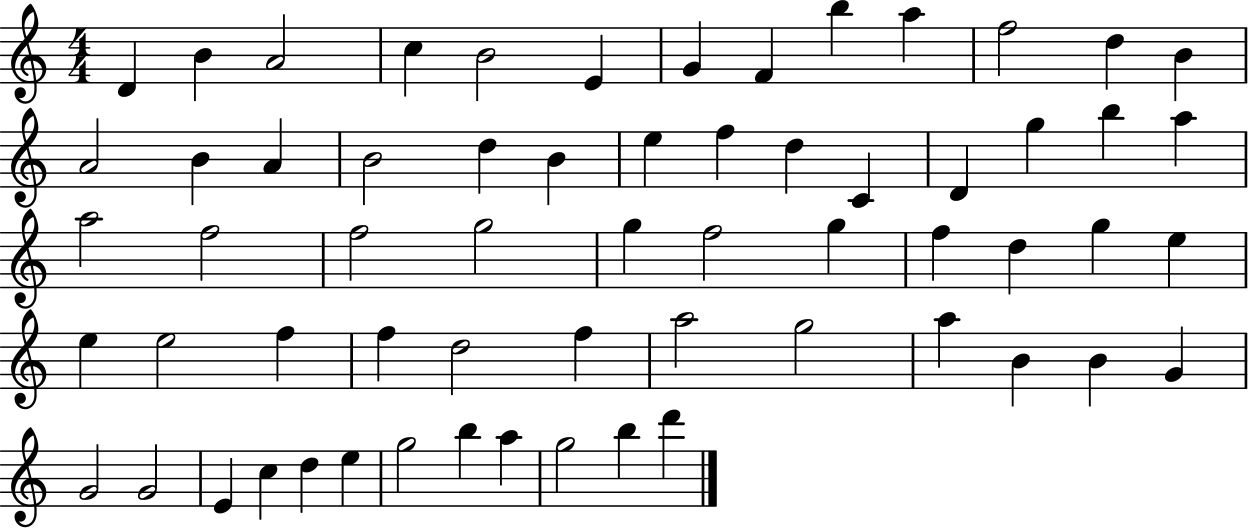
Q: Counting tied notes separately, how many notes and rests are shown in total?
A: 62